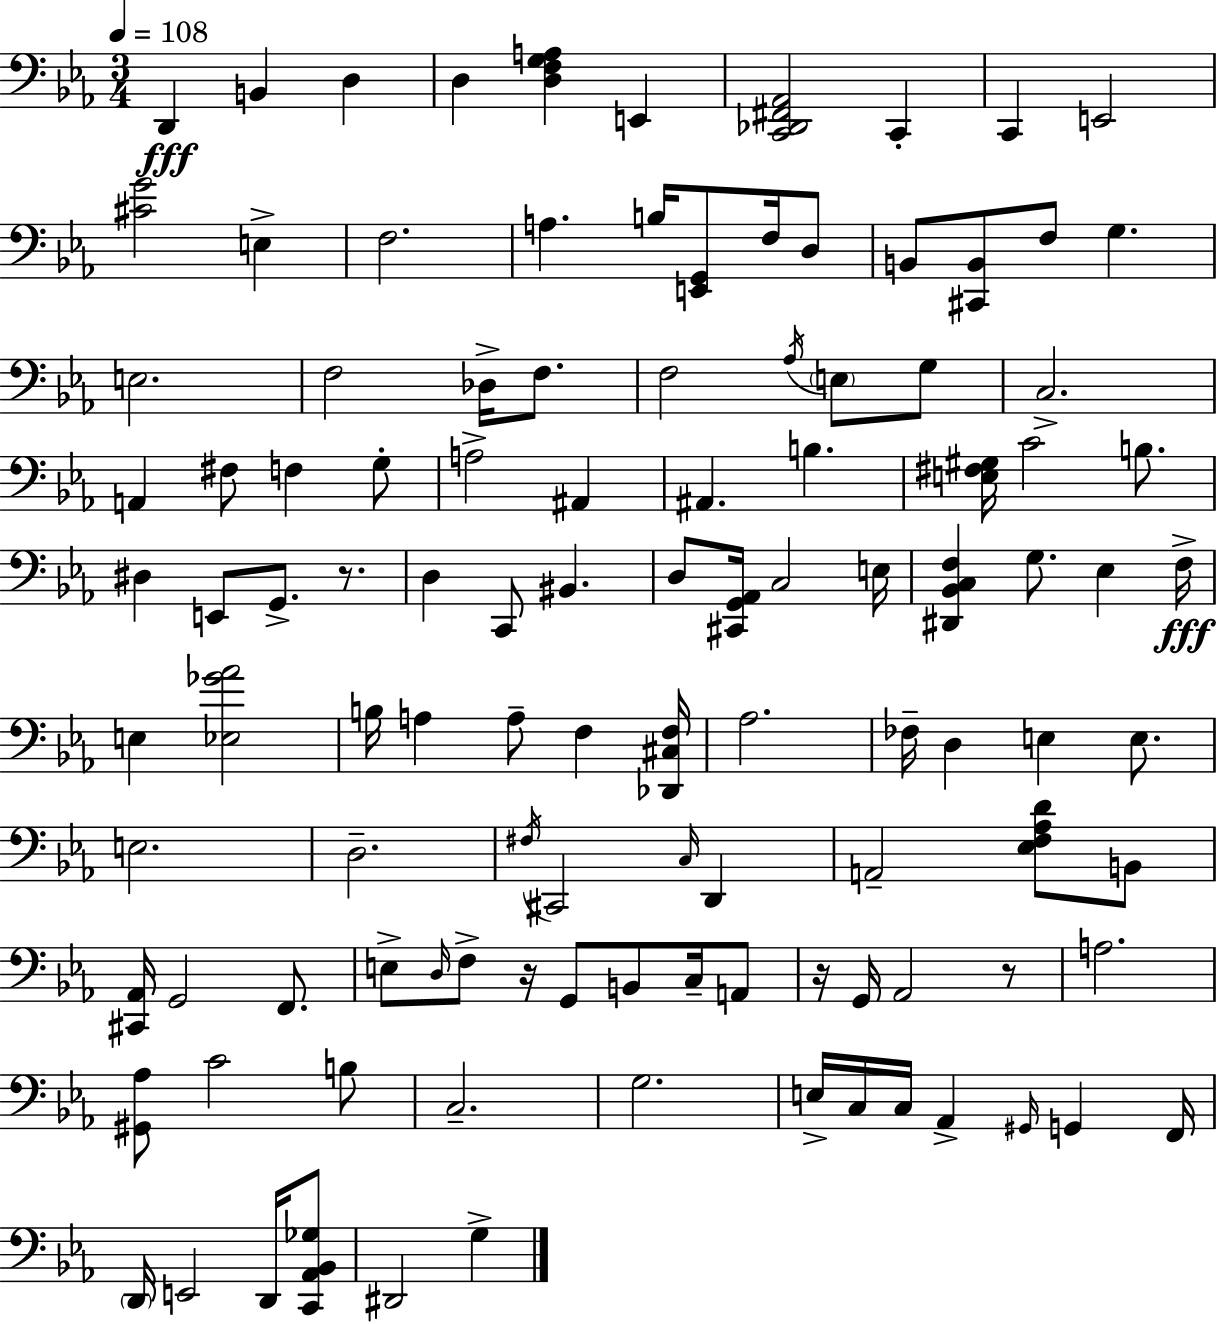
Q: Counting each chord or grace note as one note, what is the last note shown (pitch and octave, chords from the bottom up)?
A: G3